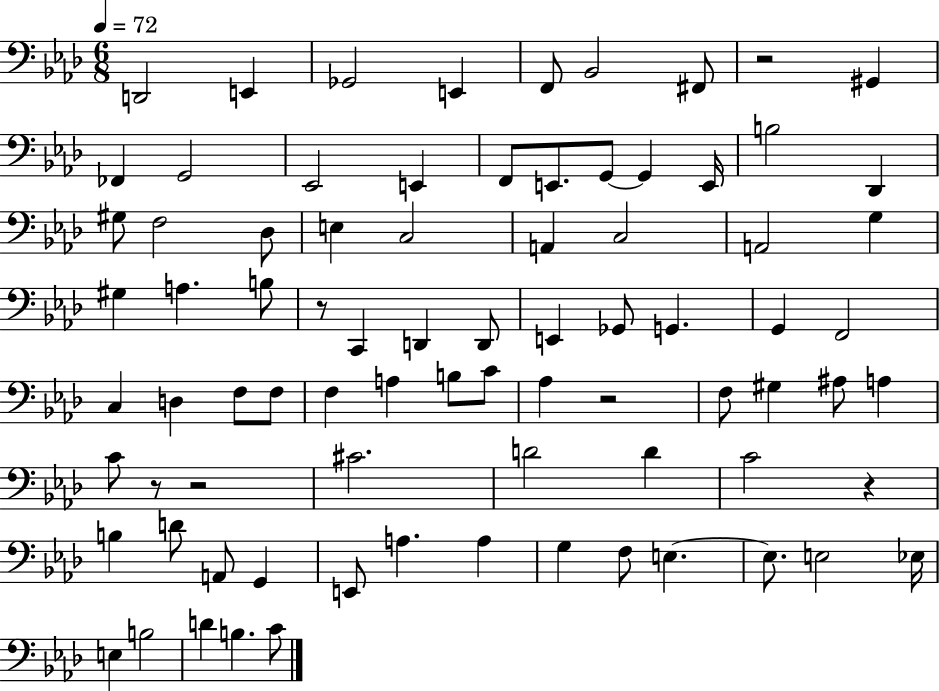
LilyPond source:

{
  \clef bass
  \numericTimeSignature
  \time 6/8
  \key aes \major
  \tempo 4 = 72
  d,2 e,4 | ges,2 e,4 | f,8 bes,2 fis,8 | r2 gis,4 | \break fes,4 g,2 | ees,2 e,4 | f,8 e,8. g,8~ g,4 e,16 | b2 des,4 | \break gis8 f2 des8 | e4 c2 | a,4 c2 | a,2 g4 | \break gis4 a4. b8 | r8 c,4 d,4 d,8 | e,4 ges,8 g,4. | g,4 f,2 | \break c4 d4 f8 f8 | f4 a4 b8 c'8 | aes4 r2 | f8 gis4 ais8 a4 | \break c'8 r8 r2 | cis'2. | d'2 d'4 | c'2 r4 | \break b4 d'8 a,8 g,4 | e,8 a4. a4 | g4 f8 e4.~ | e8. e2 ees16 | \break e4 b2 | d'4 b4. c'8 | \bar "|."
}